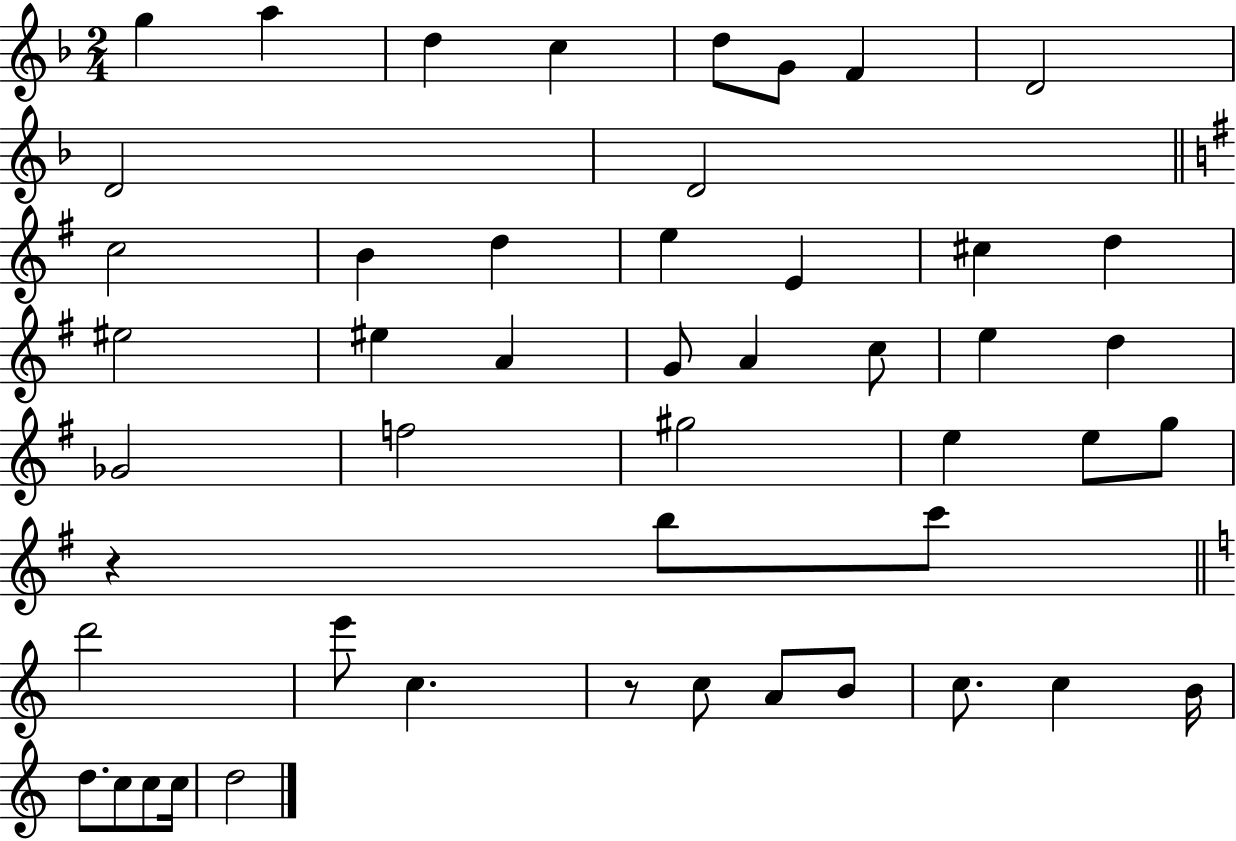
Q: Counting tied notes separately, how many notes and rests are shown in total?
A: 49